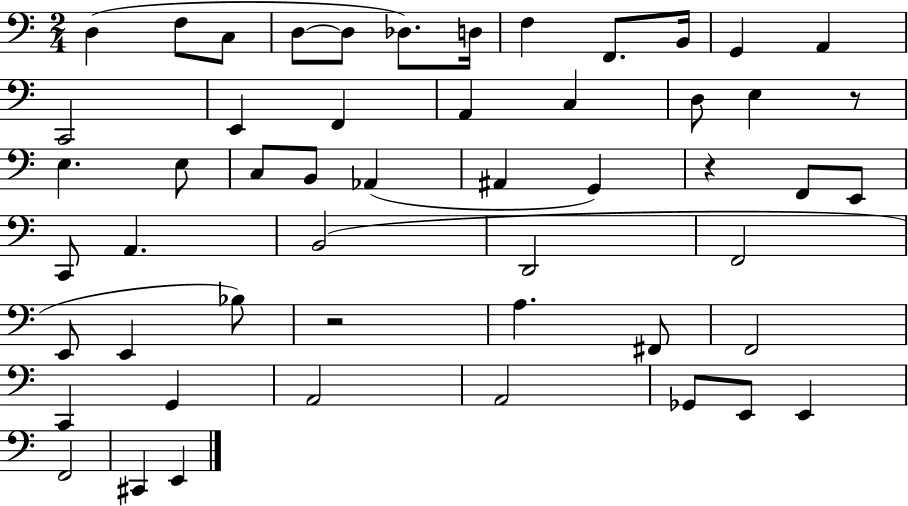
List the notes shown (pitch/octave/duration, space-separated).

D3/q F3/e C3/e D3/e D3/e Db3/e. D3/s F3/q F2/e. B2/s G2/q A2/q C2/h E2/q F2/q A2/q C3/q D3/e E3/q R/e E3/q. E3/e C3/e B2/e Ab2/q A#2/q G2/q R/q F2/e E2/e C2/e A2/q. B2/h D2/h F2/h E2/e E2/q Bb3/e R/h A3/q. F#2/e F2/h C2/q G2/q A2/h A2/h Gb2/e E2/e E2/q F2/h C#2/q E2/q